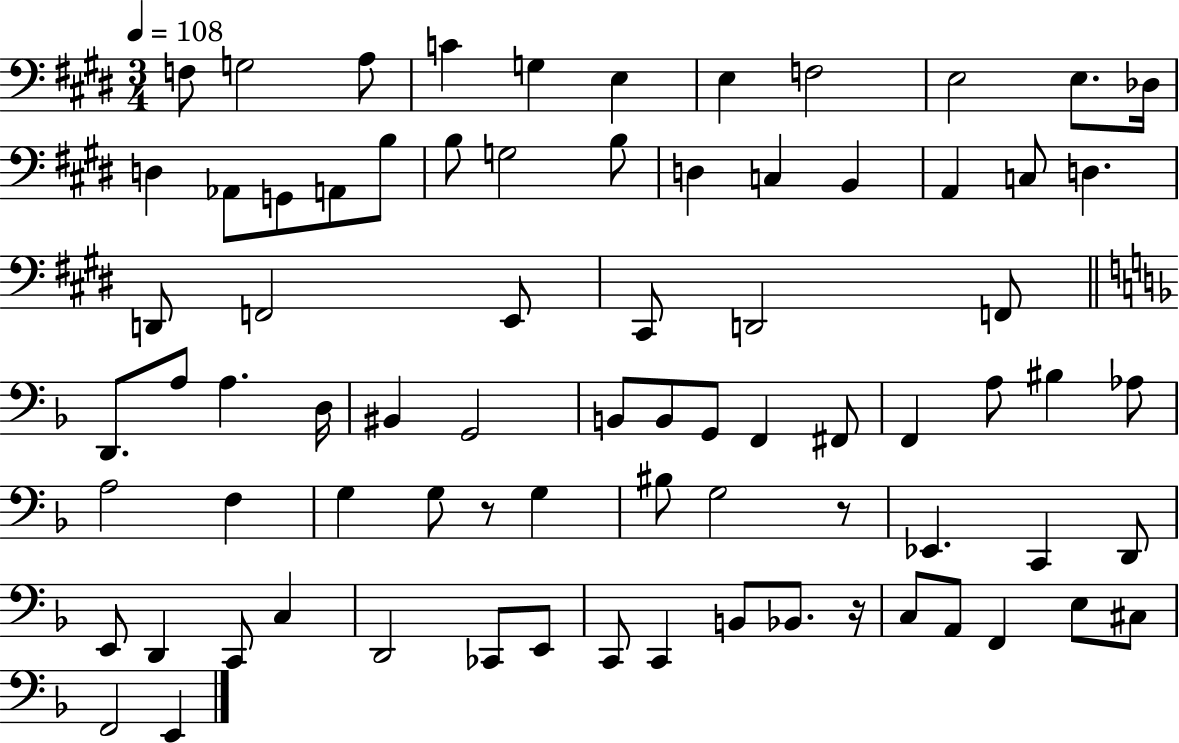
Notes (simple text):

F3/e G3/h A3/e C4/q G3/q E3/q E3/q F3/h E3/h E3/e. Db3/s D3/q Ab2/e G2/e A2/e B3/e B3/e G3/h B3/e D3/q C3/q B2/q A2/q C3/e D3/q. D2/e F2/h E2/e C#2/e D2/h F2/e D2/e. A3/e A3/q. D3/s B#2/q G2/h B2/e B2/e G2/e F2/q F#2/e F2/q A3/e B#3/q Ab3/e A3/h F3/q G3/q G3/e R/e G3/q B#3/e G3/h R/e Eb2/q. C2/q D2/e E2/e D2/q C2/e C3/q D2/h Cb2/e E2/e C2/e C2/q B2/e Bb2/e. R/s C3/e A2/e F2/q E3/e C#3/e F2/h E2/q